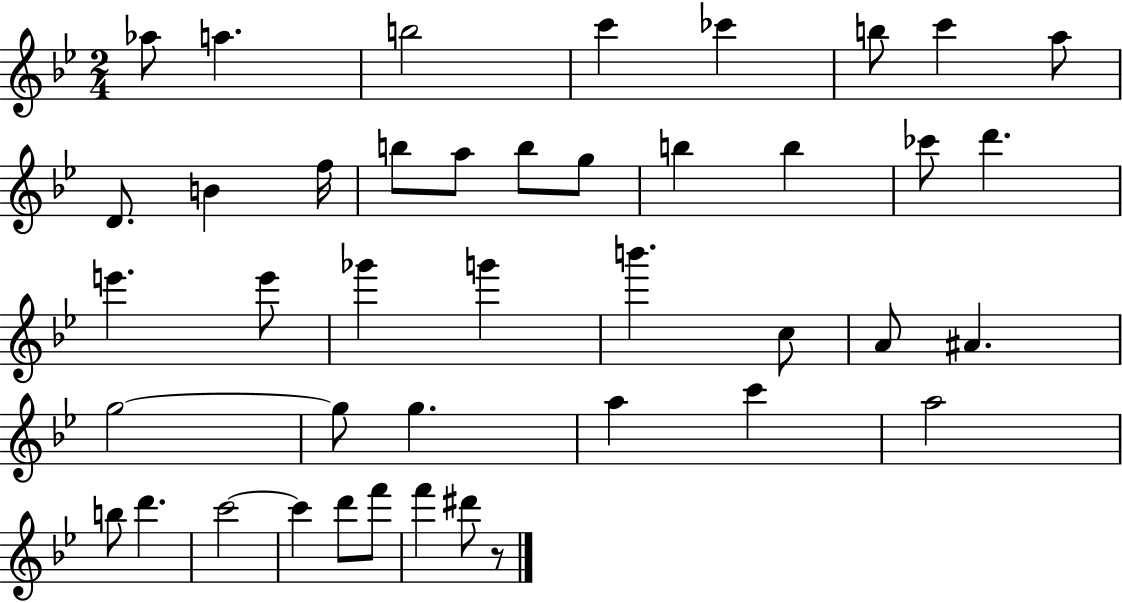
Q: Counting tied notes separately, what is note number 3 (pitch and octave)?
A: B5